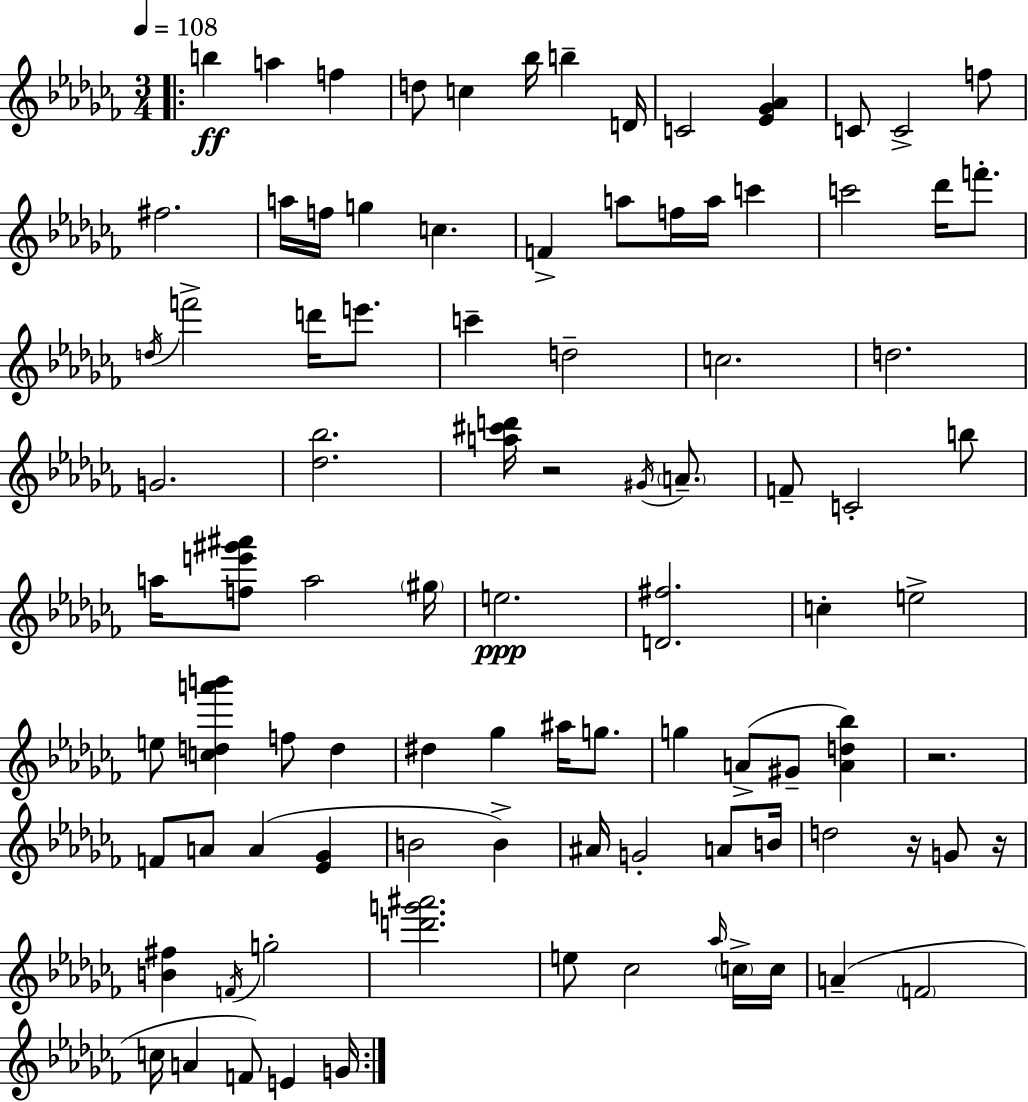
B5/q A5/q F5/q D5/e C5/q Bb5/s B5/q D4/s C4/h [Eb4,Gb4,Ab4]/q C4/e C4/h F5/e F#5/h. A5/s F5/s G5/q C5/q. F4/q A5/e F5/s A5/s C6/q C6/h Db6/s F6/e. {D5/s} F6/h D6/s E6/e. C6/q D5/h C5/h. D5/h. G4/h. [Db5,Bb5]/h. [A5,C#6,D6]/s R/h {G#4/s} A4/e. F4/e C4/h B5/e A5/s [F5,E6,G#6,A#6]/e A5/h G#5/s E5/h. [D4,F#5]/h. C5/q E5/h E5/e [C5,D5,A6,B6]/q F5/e D5/q D#5/q Gb5/q A#5/s G5/e. G5/q A4/e G#4/e [A4,D5,Bb5]/q R/h. F4/e A4/e A4/q [Eb4,Gb4]/q B4/h B4/q A#4/s G4/h A4/e B4/s D5/h R/s G4/e R/s [B4,F#5]/q {F4/s} G5/h [D6,G6,A#6]/h. E5/e Cb5/h {Ab5/s} C5/s C5/s A4/q F4/h C5/s A4/q F4/e E4/q G4/s